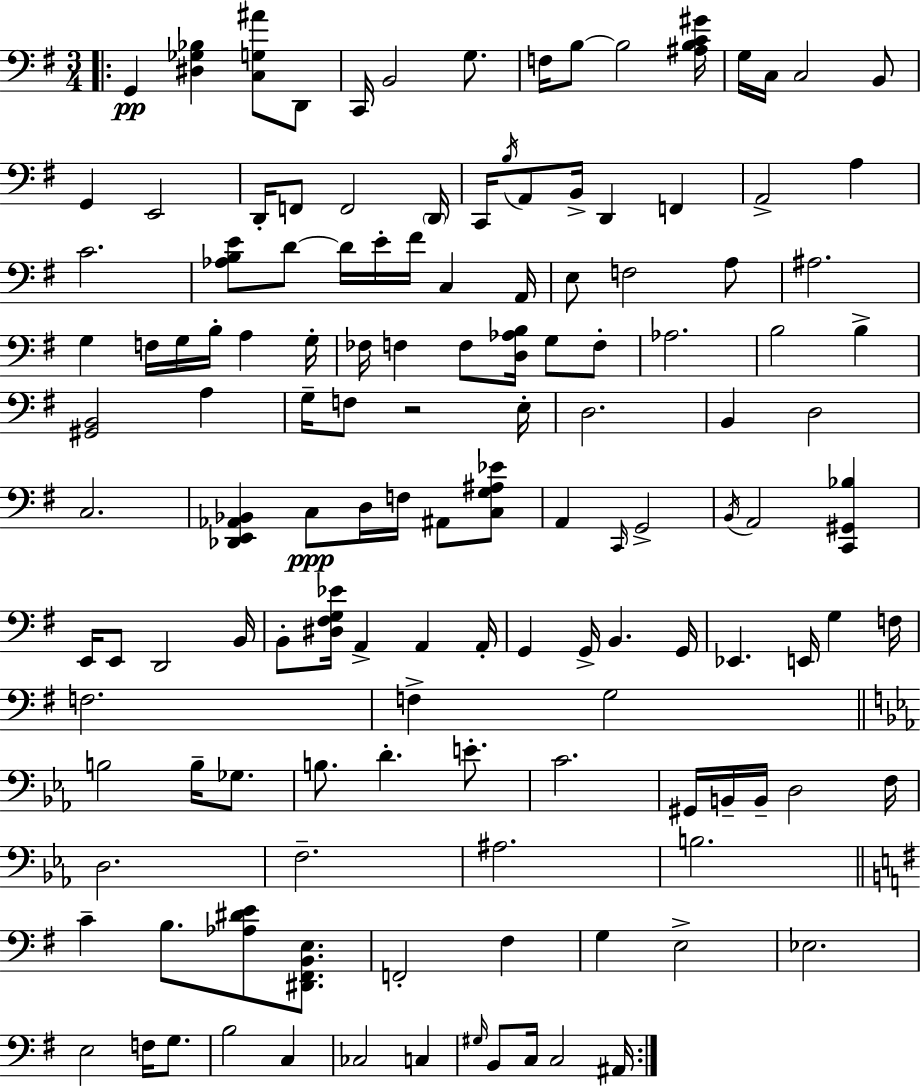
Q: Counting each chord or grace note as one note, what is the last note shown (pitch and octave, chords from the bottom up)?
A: A#2